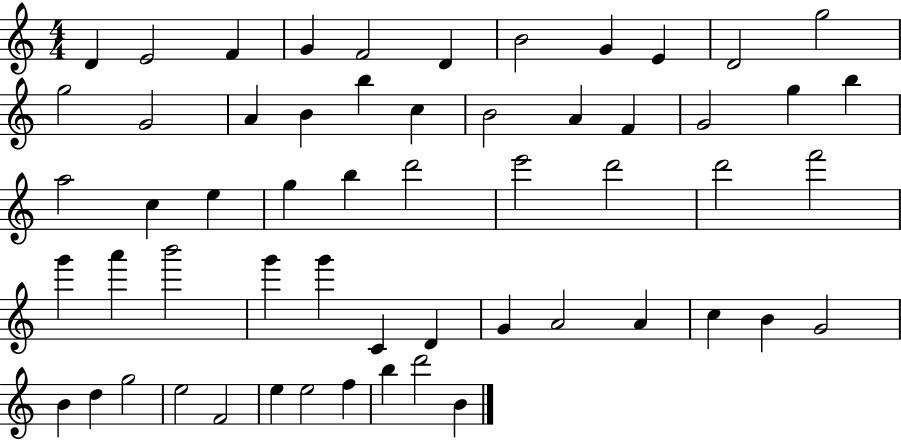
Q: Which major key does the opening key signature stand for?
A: C major